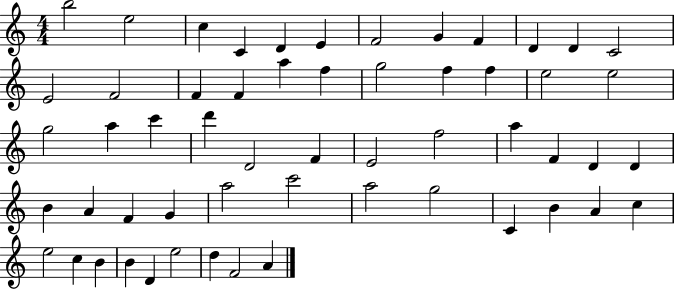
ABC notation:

X:1
T:
M:4/4
L:1/8
K:C
b4 e4 | c2 C2 D2 E2 | F4 G2 F2 | D2 D2 C4 |
E4 F4 | F2 F2 a2 f2 | g4 f2 f2 | e4 e4 |
g4 a2 c'2 | d'2 D4 F2 | E4 f4 | a2 F2 D2 D2 |
B2 A2 F2 G2 | a4 c'4 | a4 g4 | C2 B2 A2 c2 |
e4 c2 B2 | B2 D2 e4 | d2 F4 A2 |]